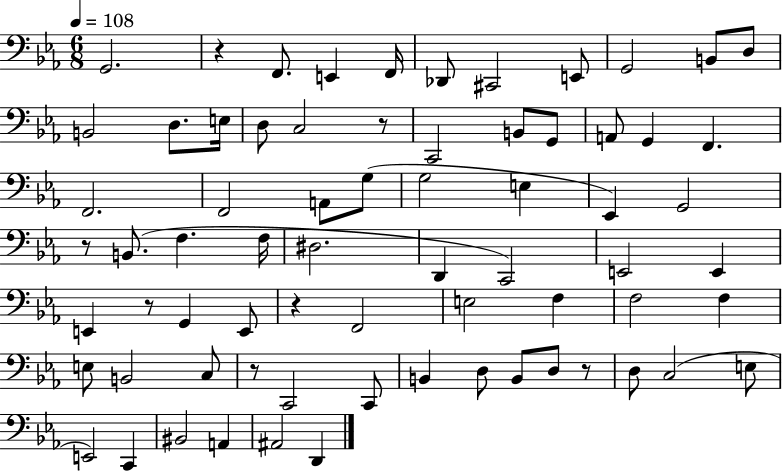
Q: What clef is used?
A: bass